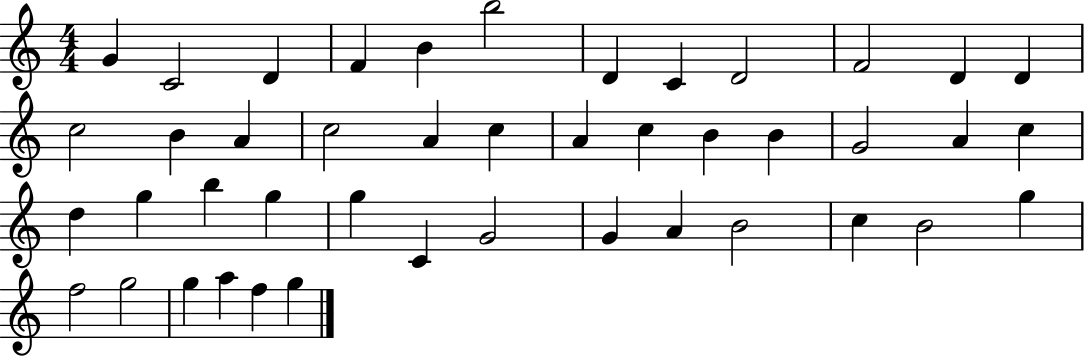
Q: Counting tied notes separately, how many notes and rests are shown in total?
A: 44